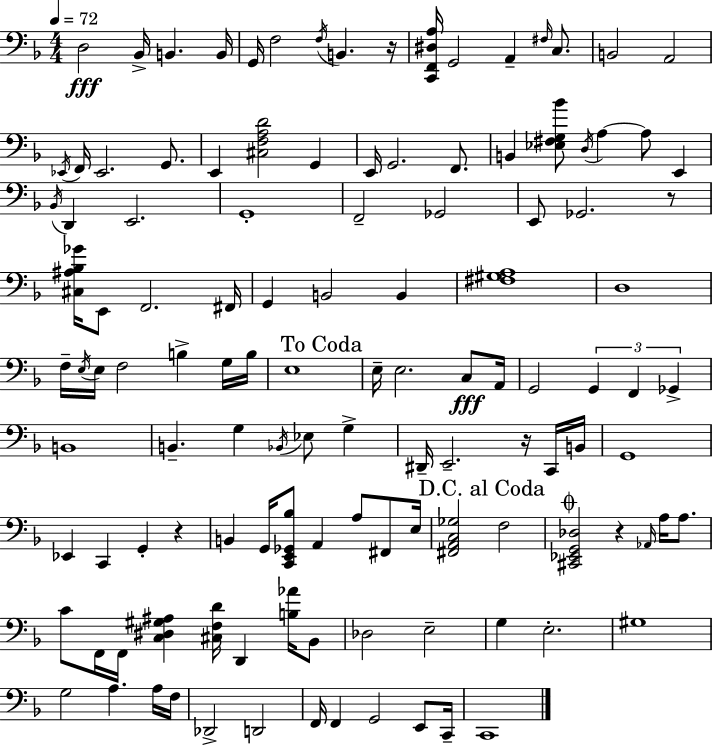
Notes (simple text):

D3/h Bb2/s B2/q. B2/s G2/s F3/h {F3/s} B2/q. R/s [C2,F2,D#3,A3]/s G2/h A2/q {F#3/s} C3/e. B2/h A2/h {Eb2/s} F2/s Eb2/h. G2/e. E2/q [C#3,F3,A3,D4]/h G2/q E2/s G2/h. F2/e. B2/q [Eb3,F#3,G3,Bb4]/e {D3/s} A3/q A3/e E2/q {Bb2/s} D2/q E2/h. G2/w F2/h Gb2/h E2/e Gb2/h. R/e [C#3,A#3,Bb3,Gb4]/s E2/e F2/h. F#2/s G2/q B2/h B2/q [F#3,G#3,A3]/w D3/w F3/s {E3/s} E3/s F3/h B3/q G3/s B3/s E3/w E3/s E3/h. C3/e A2/s G2/h 3(G2/q F2/q Gb2/q) B2/w B2/q. G3/q {Bb2/s} Eb3/e G3/q D#2/s E2/h. R/s C2/s B2/s G2/w Eb2/q C2/q G2/q R/q B2/q G2/s [C2,E2,Gb2,Bb3]/e A2/q A3/e F#2/e E3/s [F#2,A2,C3,Gb3]/h F3/h [C#2,Eb2,G2,Db3]/h R/q {Ab2/s} A3/s A3/e. C4/e F2/s F2/s [C3,D#3,G#3,A#3]/q [C#3,F3,D4]/s D2/q [B3,Ab4]/s Bb2/e Db3/h E3/h G3/q E3/h. G#3/w G3/h A3/q. A3/s F3/s Db2/h D2/h F2/s F2/q G2/h E2/e C2/s C2/w